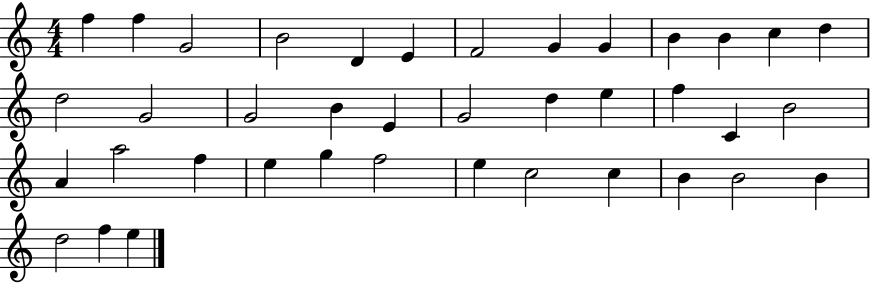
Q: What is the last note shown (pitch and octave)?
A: E5